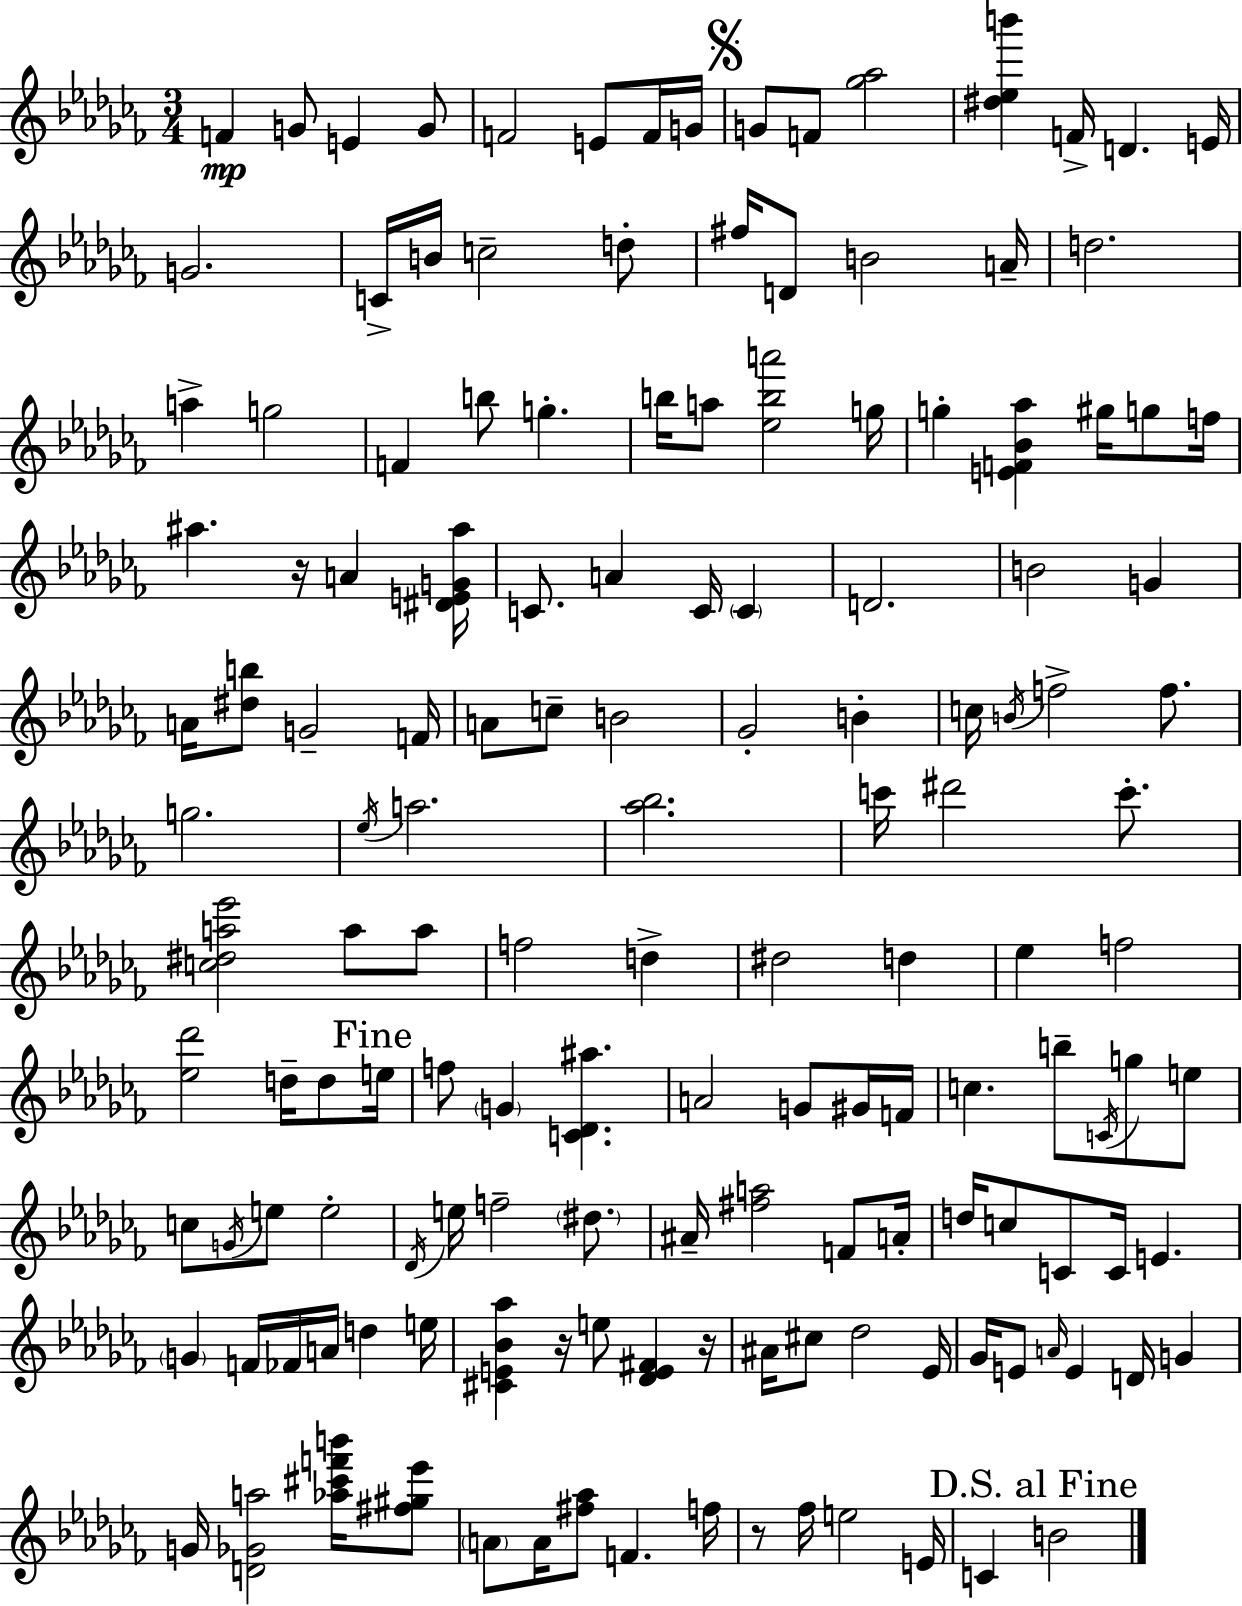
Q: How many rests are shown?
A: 4